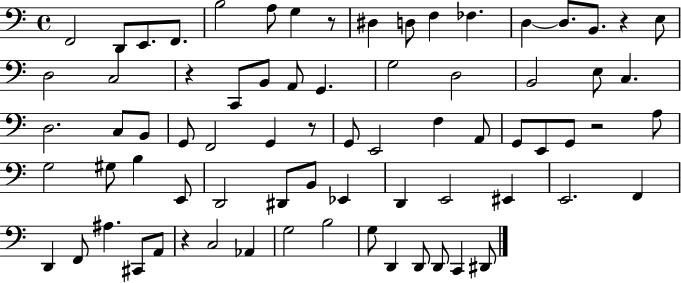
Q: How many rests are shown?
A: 6